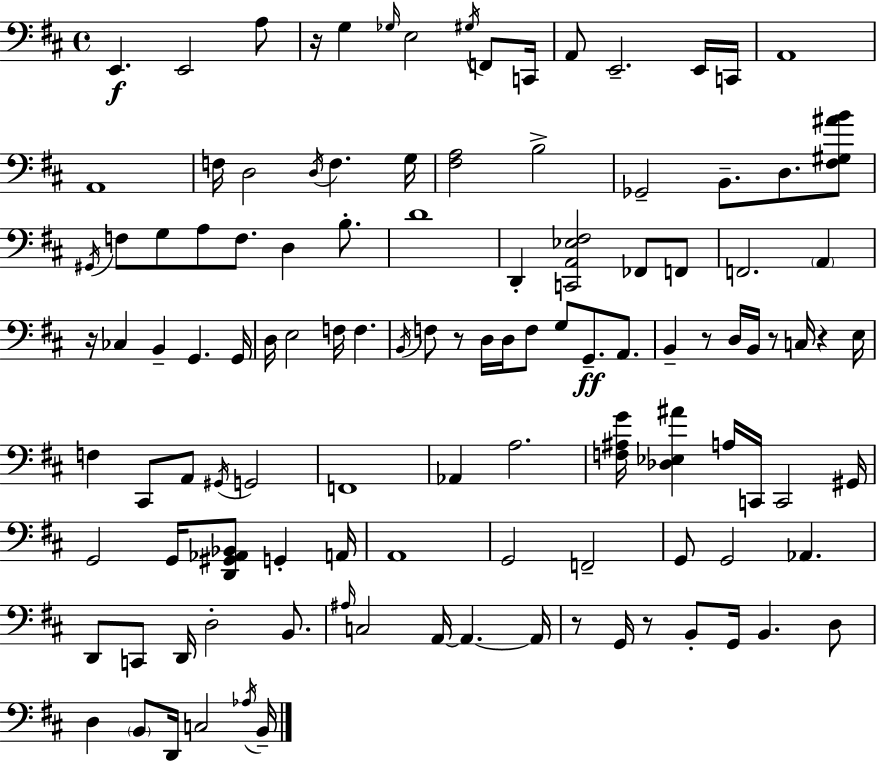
{
  \clef bass
  \time 4/4
  \defaultTimeSignature
  \key d \major
  e,4.\f e,2 a8 | r16 g4 \grace { ges16 } e2 \acciaccatura { gis16 } f,8 c,16 | a,8 e,2.-- e,16 c,16 | a,1 | \break a,1 | f16 d2 \acciaccatura { d16 } f4. g16 | <fis a>2 b2-> | ges,2-- b,8.-- d8. <fis gis ais' b'>8 | \break \acciaccatura { gis,16 } f8 g8 a8 f8. d4 b8.-. | d'1 | d,4-. <c, a, ees fis>2 fes,8 f,8 | f,2. \parenthesize a,4 | \break r16 ces4 b,4-- g,4. g,16 | d16 e2 f16 f4. | \acciaccatura { b,16 } f8 r8 d16 d16 f8 g8 g,8.--\ff a,8. | b,4-- r8 d16 b,16 r8 c16 r4 e16 | \break f4 cis,8 a,8 \acciaccatura { gis,16 } g,2 | f,1 | aes,4 a2. | <f ais g'>16 <des ees ais'>4 a16 c,16 c,2 gis,16 | \break g,2 g,16 <d, gis, aes, bes,>8 g,4-. a,16 | a,1 | g,2 f,2-- | g,8 g,2 aes,4. | \break d,8 c,8 d,16 d2-. b,8. | \grace { ais16 } c2 a,16~ a,4.~ a,16 | r8 g,16 r8 b,8-. g,16 b,4. d8 | d4 \parenthesize b,8 d,16 c2 \acciaccatura { aes16 } b,16-- | \break \bar "|."
}